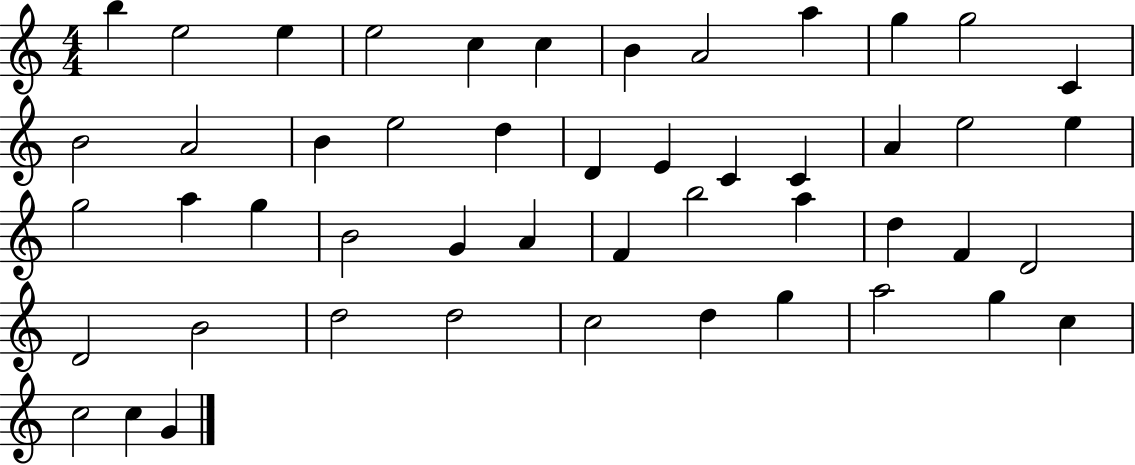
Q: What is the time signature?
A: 4/4